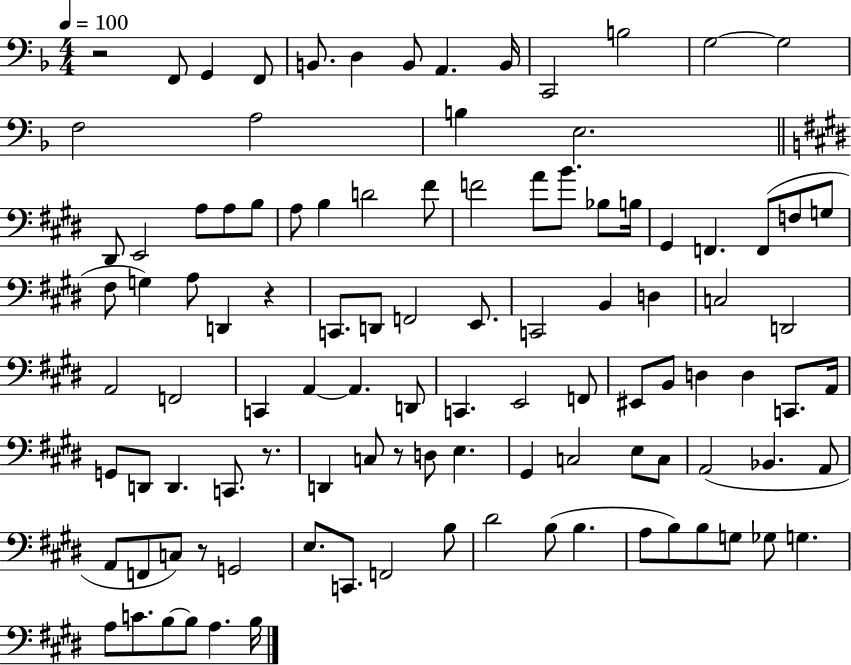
X:1
T:
M:4/4
L:1/8
Q:1/4=100
K:F clef=bass
z4 F,, G,,2 F,, | =B,,3/2 D,2 =B,, A,,3 =B,,/2 | C,,4 =B,4 | G,4- G,4 |
F,4 A,4 | =B,2 E,6 ||
K:E clef=bass
D,, E,,4 A, A, B, | A, B,2 =D4 F | =F4 A B3/2 _B, =B,/2 | G,,2 =F,,3 (=F,, =F, =G, |
F, =G,2) A, =D,,2 z2 | =C,,3/2 =D,, =F,,4 E,,3/2 | =C,,4 B,,2 =D,2 | =C,4 =D,,4 |
A,,4 =F,,4 | =C,,2 A,,2- A,,3 =D,, | =C,,3 E,,4 =F,, | ^E,, B,, =D,2 =D,2 =C,,3/2 A,,/2 |
=G,, =D,, =D,,3 =C,,3/2 z3/2 | =D,,2 =C, z =D, E,3 | G,,2 =C,4 E, =C, | (A,,4 _B,,3 A,, |
A,, =F,, =C,) z =G,,4 | E,3/2 =C,,3/2 =F,,4 B, | D4 (B, B,3 | A, B,) B, =G, _G, =G,3 |
A, =C3/2 B,- B, A,3 B,/2 |]